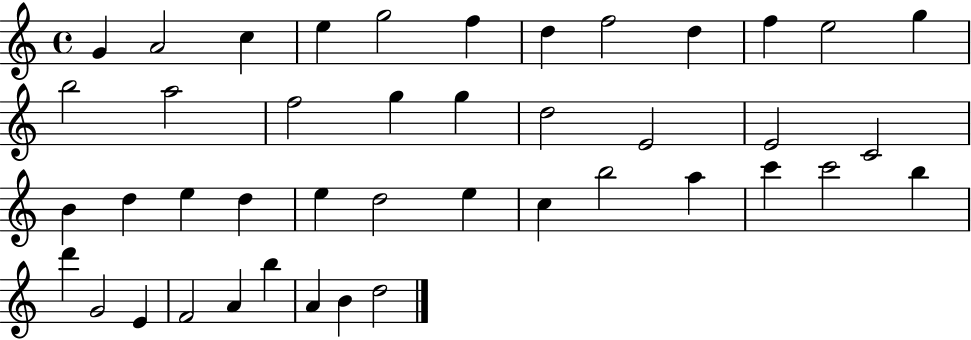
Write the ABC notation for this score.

X:1
T:
M:C
L:1/8
K:C
G2 A4 c2 | e2 g4 f2 | d2 f4 d2 | f2 e4 g2 |
b4 a4 | f4 g2 g2 | d4 E4 | E4 C4 |
B2 d2 e2 d2 | e2 d4 e2 | c2 b4 a2 | c'2 c'4 b2 |
d'2 G4 E2 | F4 A2 b2 | A2 B2 d4 |]